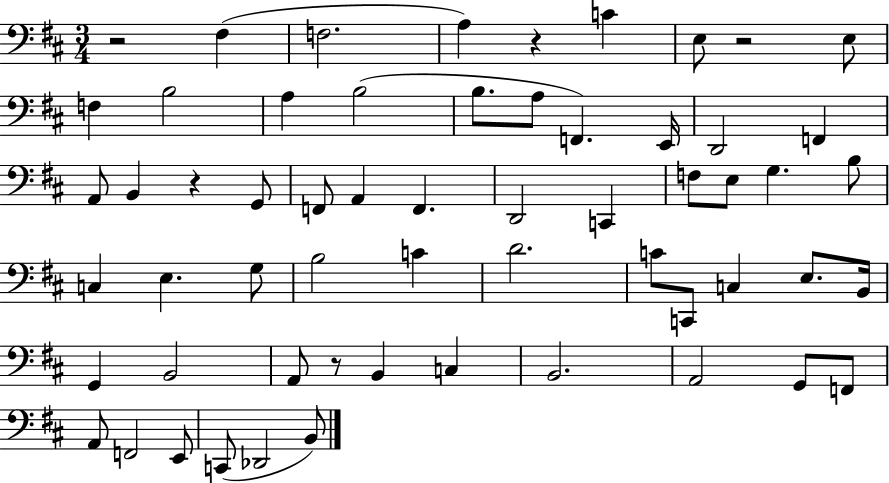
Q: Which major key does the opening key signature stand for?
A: D major